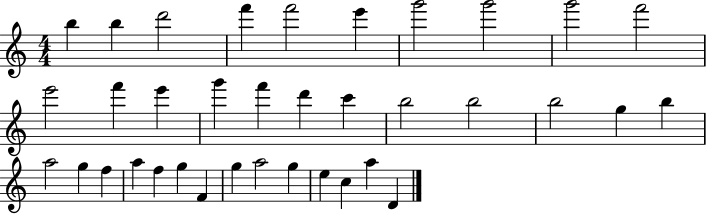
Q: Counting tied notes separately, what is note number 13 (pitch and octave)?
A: E6